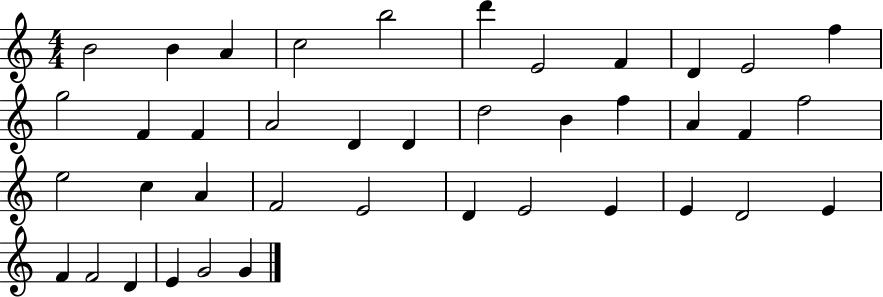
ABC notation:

X:1
T:
M:4/4
L:1/8
K:C
B4 B2 A2 | c4 b4 | d'2 E4 F2 | D2 E4 f2 |
g4 F2 F2 | A4 D2 D2 | d4 B2 f2 | A2 F2 f4 |
e4 c2 A2 | F4 E4 | D2 E4 E2 | E2 D4 E2 |
F2 F4 D2 | E2 G4 G2 |]